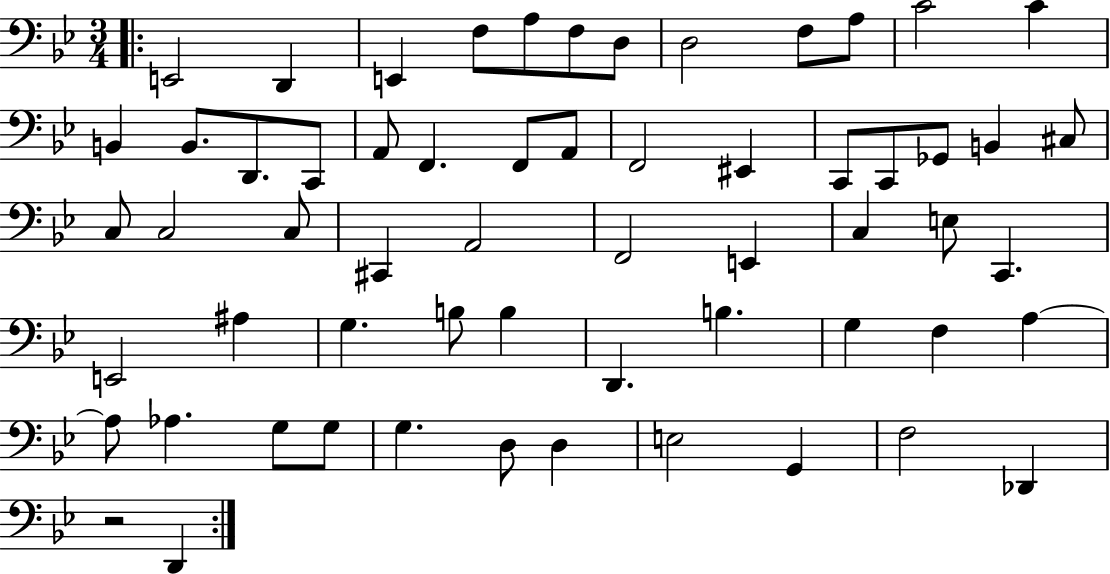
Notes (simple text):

E2/h D2/q E2/q F3/e A3/e F3/e D3/e D3/h F3/e A3/e C4/h C4/q B2/q B2/e. D2/e. C2/e A2/e F2/q. F2/e A2/e F2/h E#2/q C2/e C2/e Gb2/e B2/q C#3/e C3/e C3/h C3/e C#2/q A2/h F2/h E2/q C3/q E3/e C2/q. E2/h A#3/q G3/q. B3/e B3/q D2/q. B3/q. G3/q F3/q A3/q A3/e Ab3/q. G3/e G3/e G3/q. D3/e D3/q E3/h G2/q F3/h Db2/q R/h D2/q